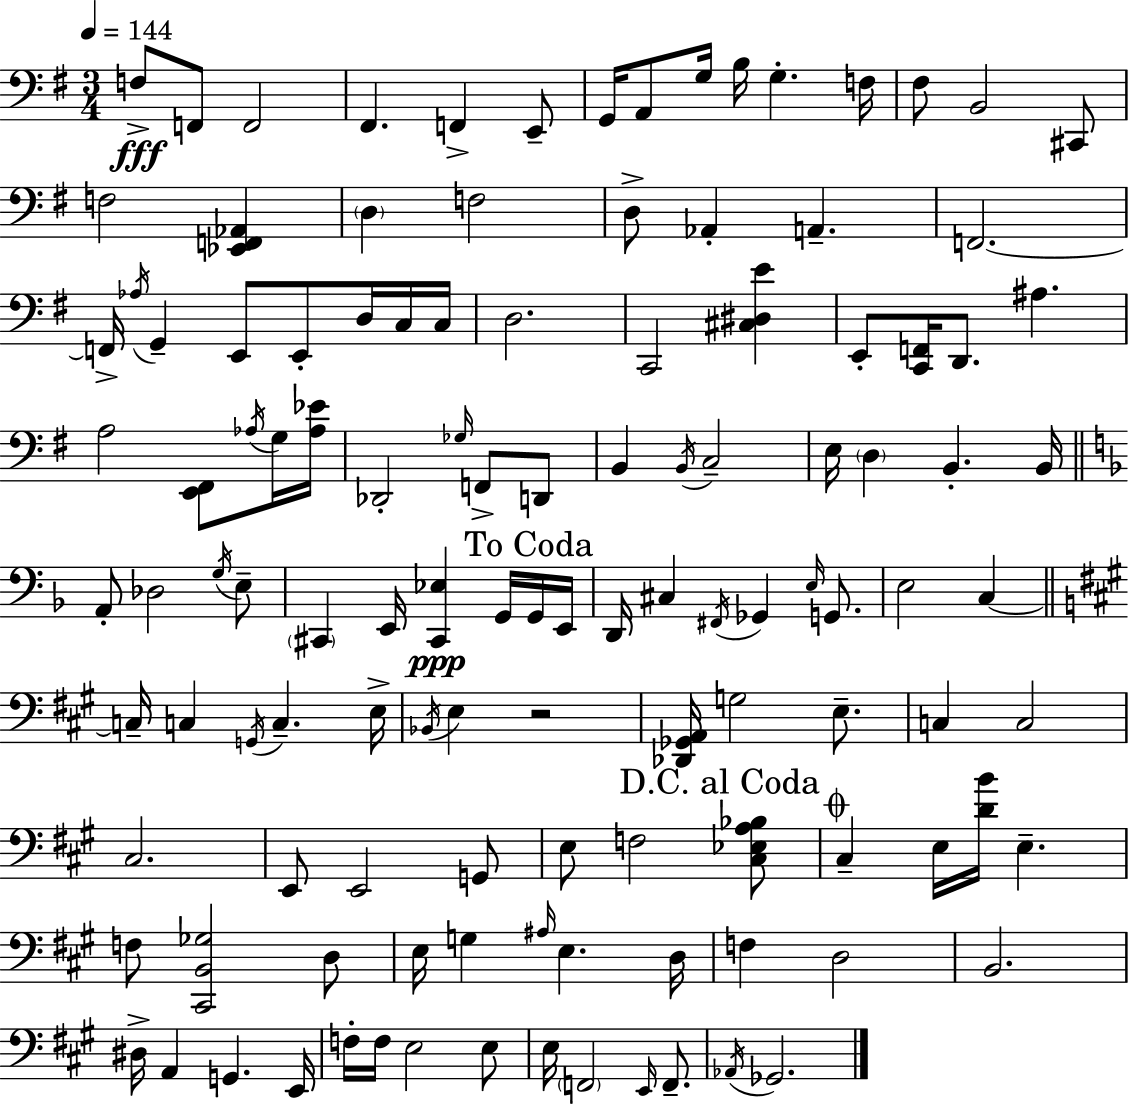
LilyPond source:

{
  \clef bass
  \numericTimeSignature
  \time 3/4
  \key e \minor
  \tempo 4 = 144
  f8->\fff f,8 f,2 | fis,4. f,4-> e,8-- | g,16 a,8 g16 b16 g4.-. f16 | fis8 b,2 cis,8 | \break f2 <ees, f, aes,>4 | \parenthesize d4 f2 | d8-> aes,4-. a,4.-- | f,2.~ | \break f,16-> \acciaccatura { aes16 } g,4-- e,8 e,8-. d16 c16 c16 | d2. | c,2 <cis dis e'>4 | e,8-. <c, f,>16 d,8. ais4. | \break a2 <e, fis,>8 \acciaccatura { aes16 } g16 <aes ees'>16 | des,2-. \grace { ges16 } f,8-> d,8 | b,4 \acciaccatura { b,16 } c2-- | e16 \parenthesize d4 b,4.-. b,16 | \break \bar "||" \break \key f \major a,8-. des2 \acciaccatura { g16 } e8-- | \parenthesize cis,4 e,16 <cis, ees>4\ppp g,16 g,16 e,16 | \once \override Score.RehearsalMark.break-visibility = #begin-of-line-invisible \once \override Score.RehearsalMark.self-alignment-X = #RIGHT \mark "To Coda" d,16 cis4 \acciaccatura { fis,16 } ges,4 \grace { e16 } g,8. | e2 c4~ | \break \bar "||" \break \key a \major c16-- c4 \acciaccatura { g,16 } c4.-- e16-> | \acciaccatura { bes,16 } e4 r2 | <des, ges, a,>16 g2 e8.-- | c4 c2 | \break cis2. | e,8 e,2 g,8 | e8 f2 <cis ees a bes>8 | \once \override Score.RehearsalMark.break-visibility = #begin-of-line-invisible \once \override Score.RehearsalMark.self-alignment-X = #RIGHT \mark "D.C. al Coda" <>^\markup { \musicglyph "scripts.coda" } cis4-- e16 <d' b'>16 e4.-- | \break f8 <cis, b, ges>2 d8 | e16 g4 \grace { ais16 } e4. d16 | f4 d2 | b,2. | \break dis16-> a,4 g,4. e,16 | f16-. f16 e2 e8 | e16 \parenthesize f,2 \grace { e,16 } f,8.-- | \acciaccatura { aes,16 } ges,2. | \break \bar "|."
}